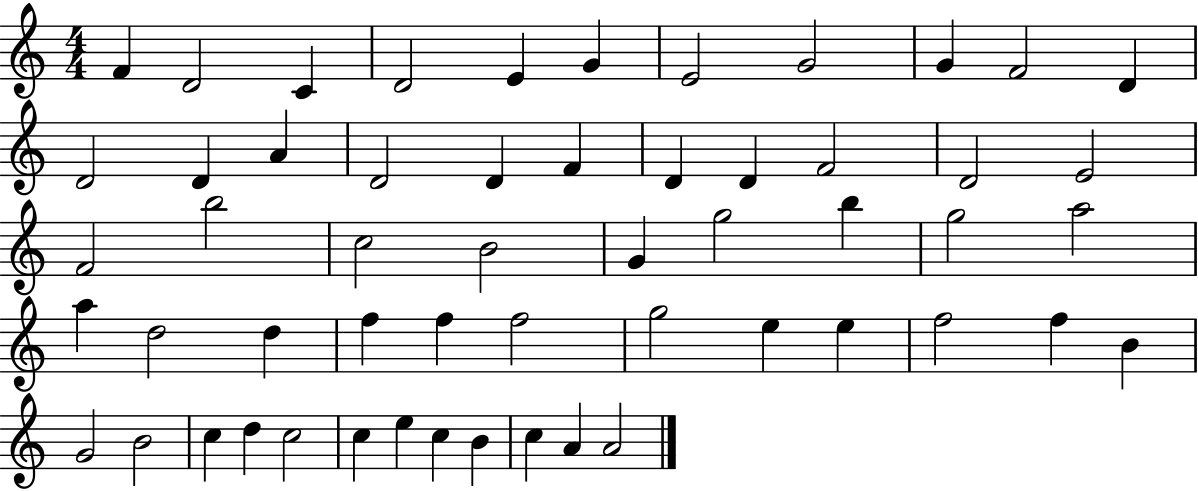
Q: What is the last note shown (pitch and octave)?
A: A4